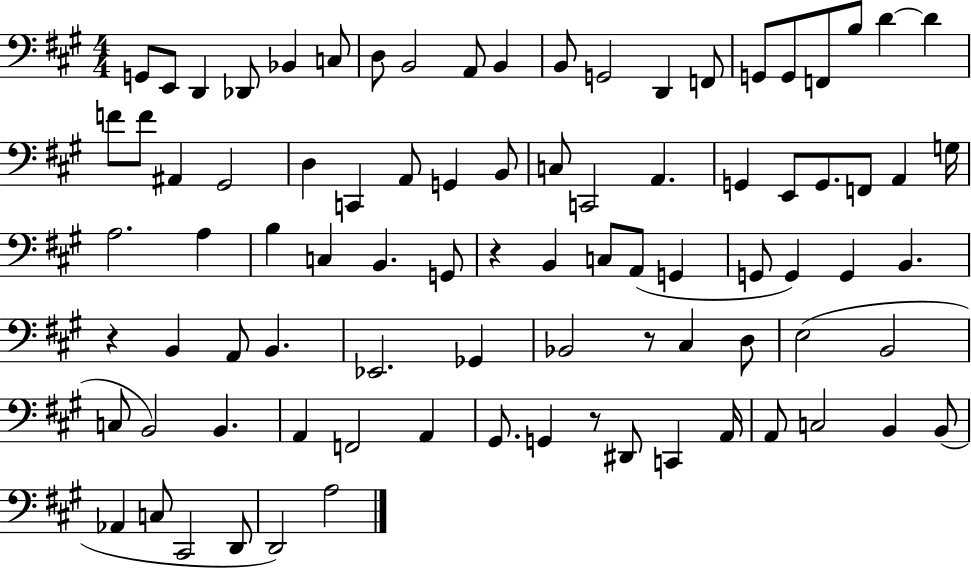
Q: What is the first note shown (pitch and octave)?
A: G2